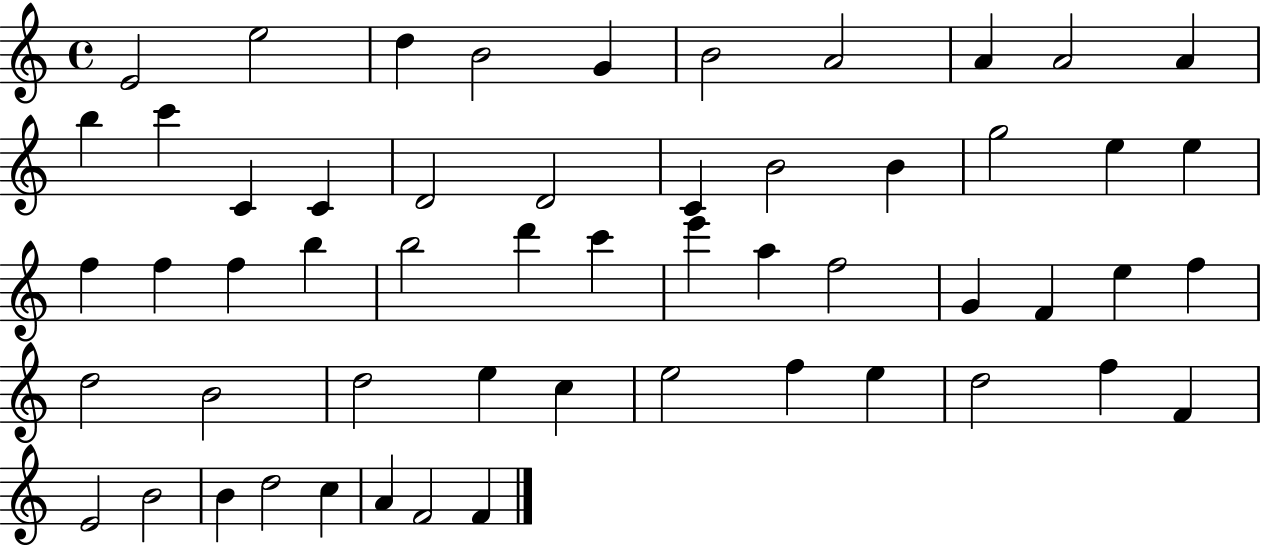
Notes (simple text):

E4/h E5/h D5/q B4/h G4/q B4/h A4/h A4/q A4/h A4/q B5/q C6/q C4/q C4/q D4/h D4/h C4/q B4/h B4/q G5/h E5/q E5/q F5/q F5/q F5/q B5/q B5/h D6/q C6/q E6/q A5/q F5/h G4/q F4/q E5/q F5/q D5/h B4/h D5/h E5/q C5/q E5/h F5/q E5/q D5/h F5/q F4/q E4/h B4/h B4/q D5/h C5/q A4/q F4/h F4/q